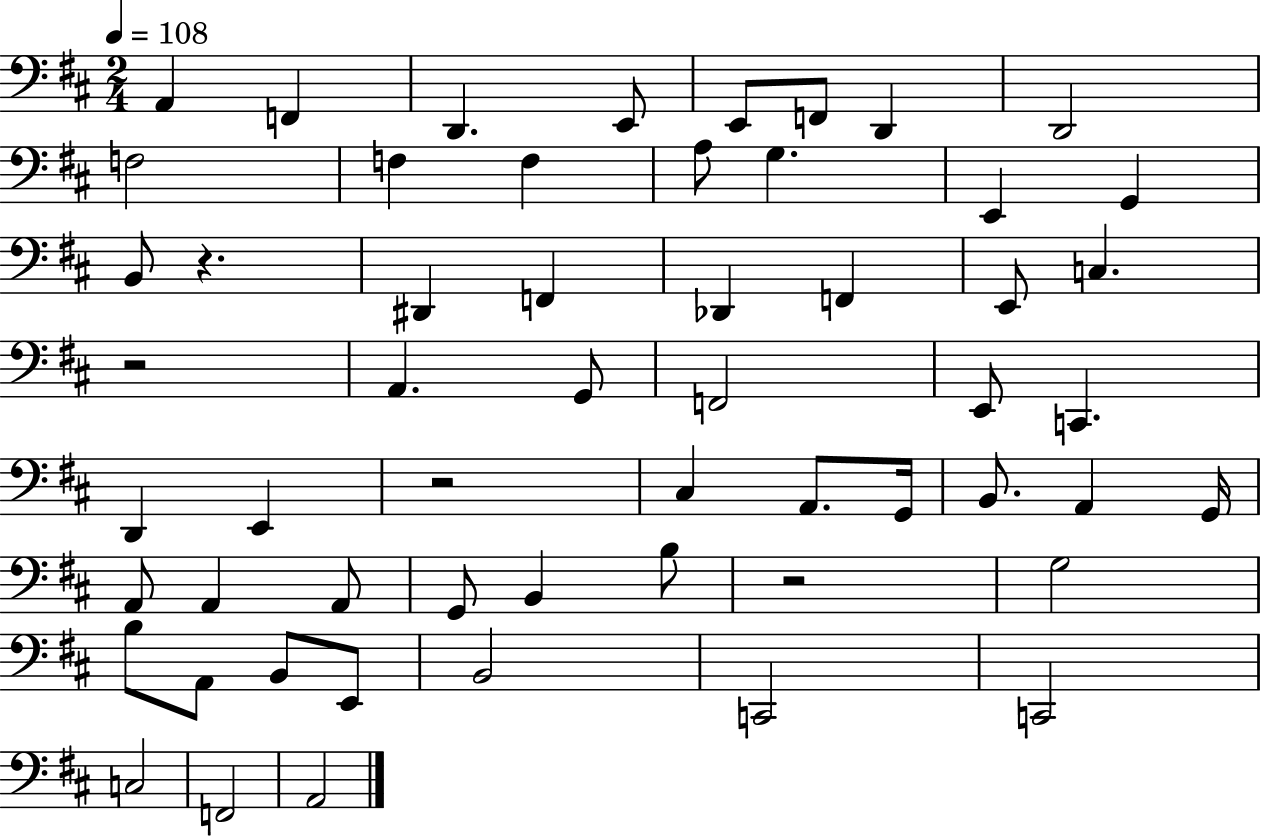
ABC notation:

X:1
T:
M:2/4
L:1/8
Q:1/4=108
K:D clef=bass
A,,2 =F,,2 | D,,3 E,, | E,, =F,, D,,2 | D,,4 |
=F,4 | =F,2 =F,2 | A, G,3 | E,,2 G,,2 |
B,, z3 | ^D,,2 =F,,2 | _D,,2 =F,,2 | E,, =C,3 |
z4 | A,,3 G,, | =F,,4 | E,, =C,,3 |
D,,2 E,,2 | z4 | C,2 A,,3/2 G,,/2 | B,,3/2 A,,2 G,,/2 |
A,, A,,2 A,, | G,, B,,2 B, | z4 | G,4 |
B, A,, B,, E,, | B,,4 | =C,,4 | =C,,4 |
=C,4 | =F,,4 | A,,4 |]